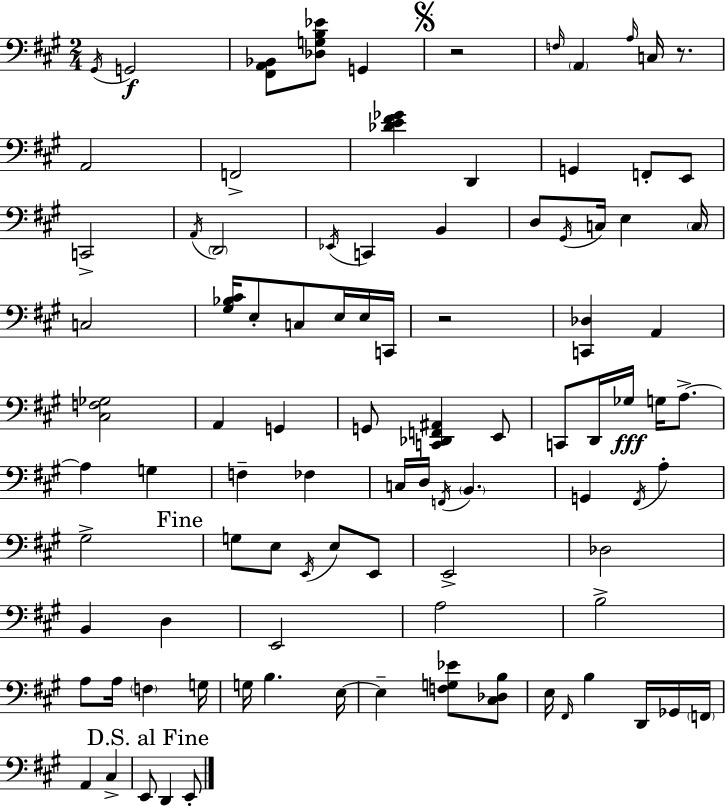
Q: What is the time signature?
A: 2/4